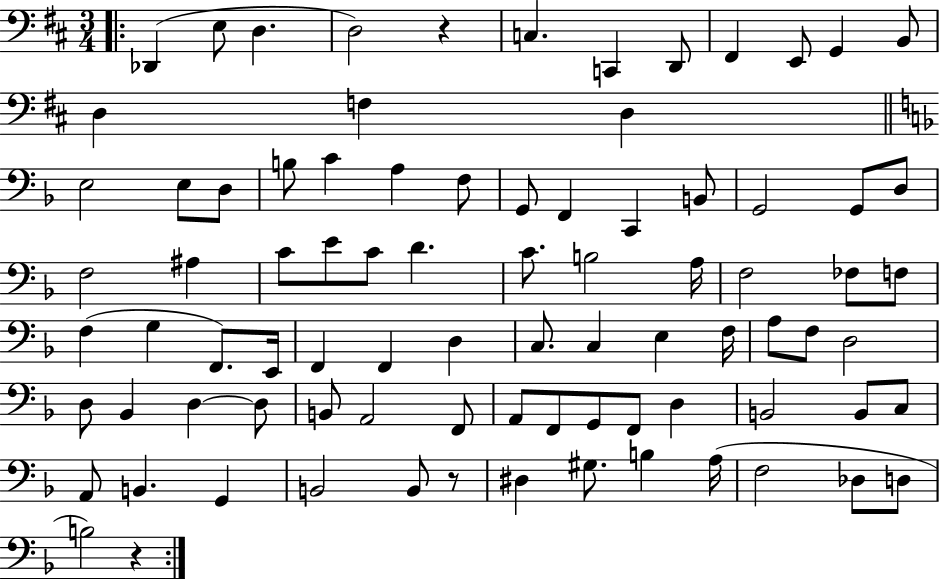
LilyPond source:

{
  \clef bass
  \numericTimeSignature
  \time 3/4
  \key d \major
  \repeat volta 2 { \bar ".|:" des,4( e8 d4. | d2) r4 | c4. c,4 d,8 | fis,4 e,8 g,4 b,8 | \break d4 f4 d4 | \bar "||" \break \key f \major e2 e8 d8 | b8 c'4 a4 f8 | g,8 f,4 c,4 b,8 | g,2 g,8 d8 | \break f2 ais4 | c'8 e'8 c'8 d'4. | c'8. b2 a16 | f2 fes8 f8 | \break f4( g4 f,8.) e,16 | f,4 f,4 d4 | c8. c4 e4 f16 | a8 f8 d2 | \break d8 bes,4 d4~ d8 | b,8 a,2 f,8 | a,8 f,8 g,8 f,8 d4 | b,2 b,8 c8 | \break a,8 b,4. g,4 | b,2 b,8 r8 | dis4 gis8. b4 a16( | f2 des8 d8 | \break b2) r4 | }
}